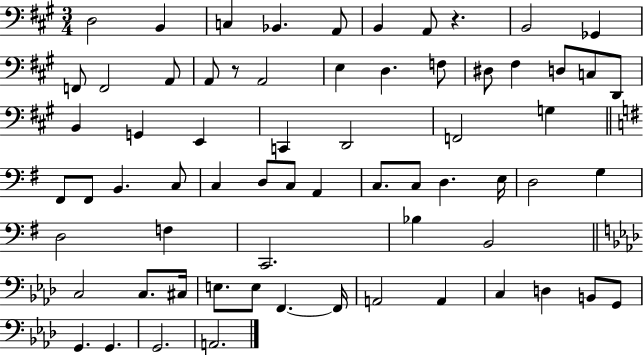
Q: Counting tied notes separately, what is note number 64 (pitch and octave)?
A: G2